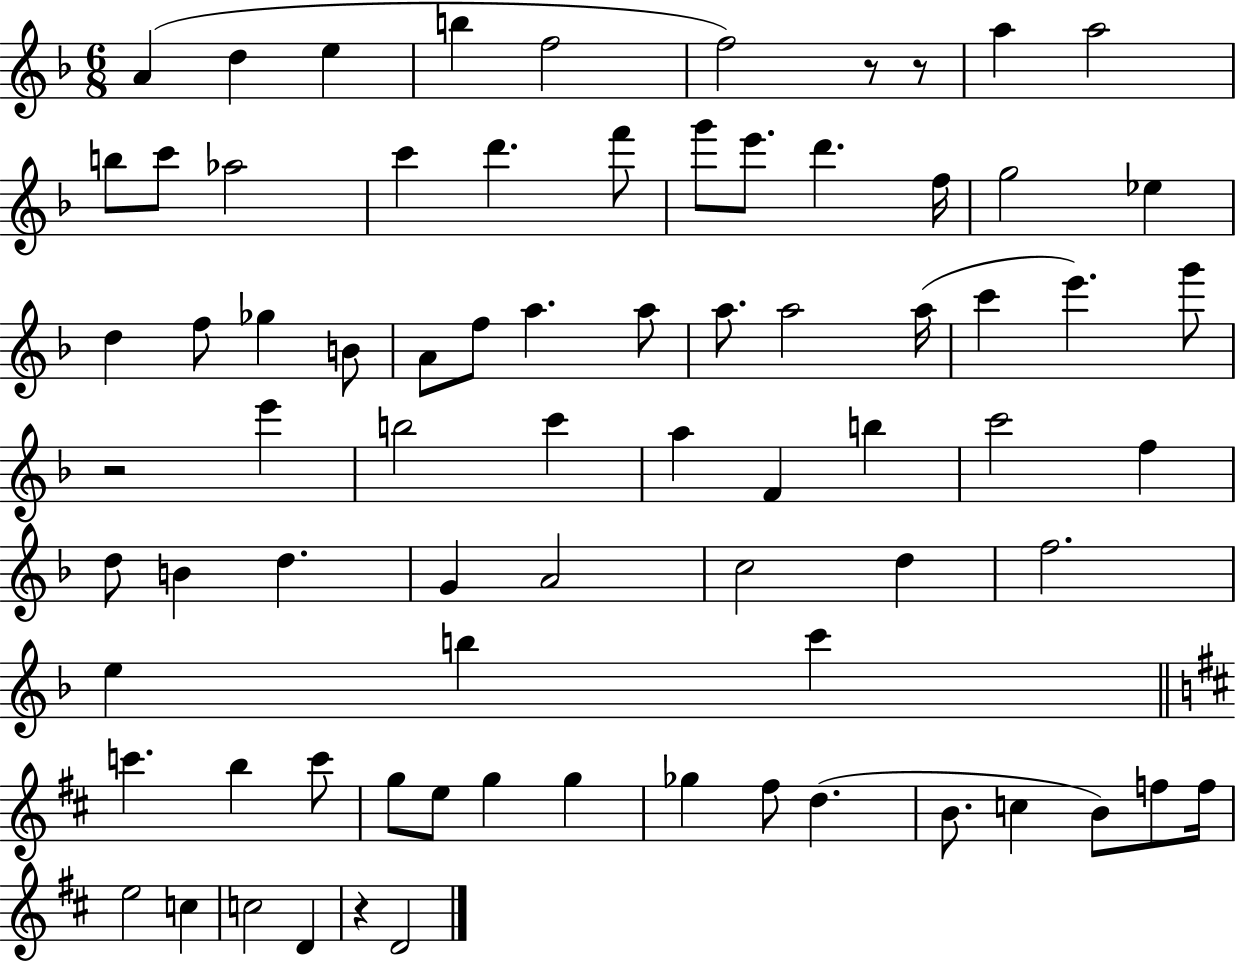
A4/q D5/q E5/q B5/q F5/h F5/h R/e R/e A5/q A5/h B5/e C6/e Ab5/h C6/q D6/q. F6/e G6/e E6/e. D6/q. F5/s G5/h Eb5/q D5/q F5/e Gb5/q B4/e A4/e F5/e A5/q. A5/e A5/e. A5/h A5/s C6/q E6/q. G6/e R/h E6/q B5/h C6/q A5/q F4/q B5/q C6/h F5/q D5/e B4/q D5/q. G4/q A4/h C5/h D5/q F5/h. E5/q B5/q C6/q C6/q. B5/q C6/e G5/e E5/e G5/q G5/q Gb5/q F#5/e D5/q. B4/e. C5/q B4/e F5/e F5/s E5/h C5/q C5/h D4/q R/q D4/h